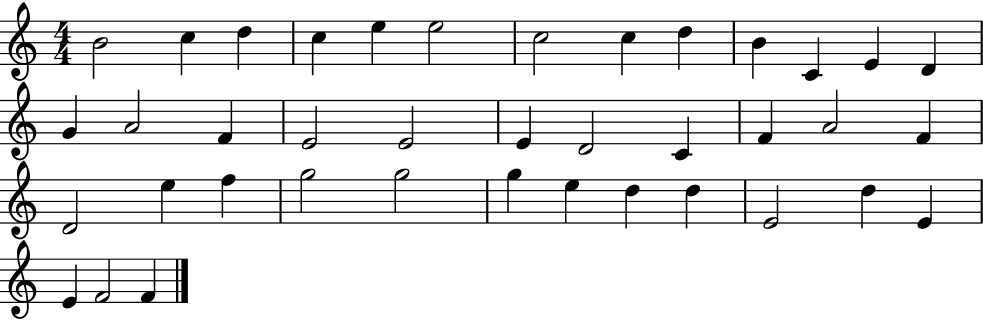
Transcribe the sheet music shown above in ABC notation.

X:1
T:
M:4/4
L:1/8
K:C
B4 c2 d2 | c2 e2 e4 | c4 c2 d2 | B2 C2 E2 D2 |
G2 A4 F2 | E4 E4 | E2 D4 C2 | F2 A4 F2 |
D4 e2 f2 | g4 g4 | g2 e2 d2 d2 | E4 d2 E2 |
E2 F4 F2 |]